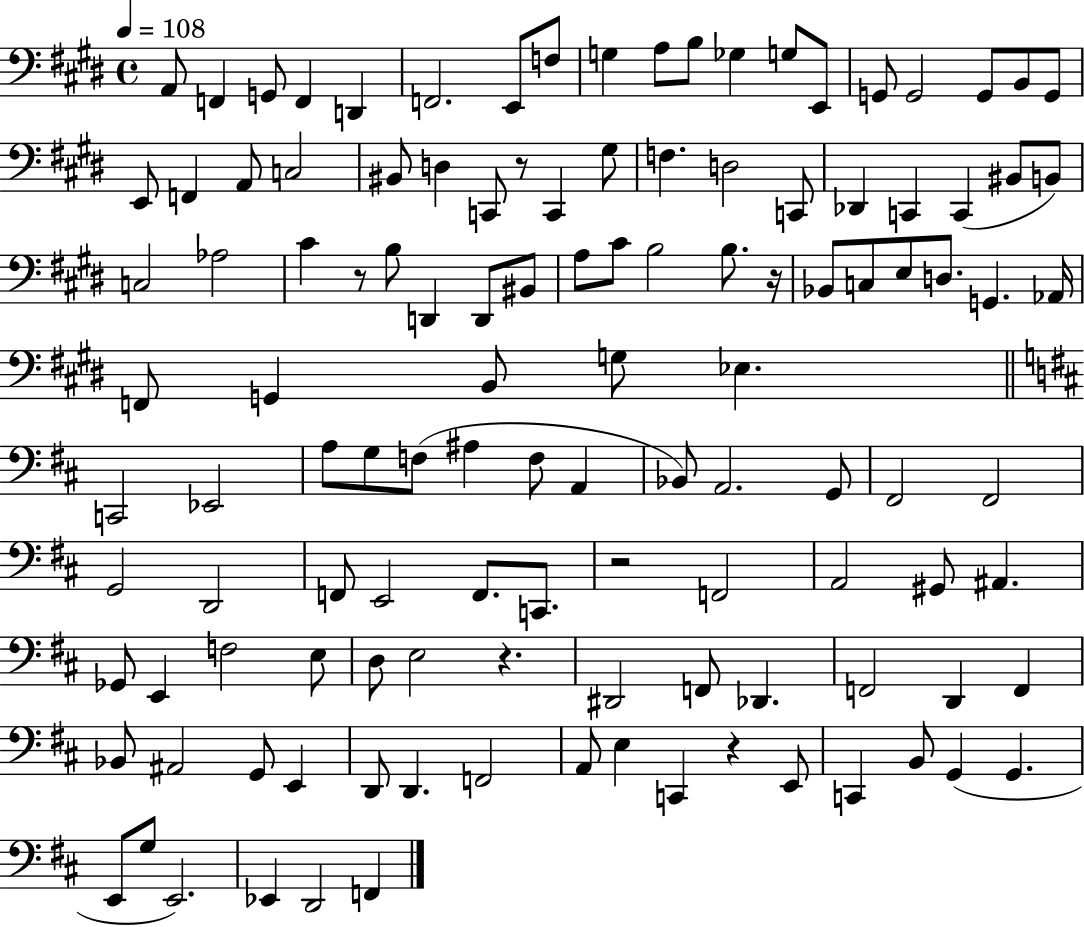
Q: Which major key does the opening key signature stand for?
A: E major